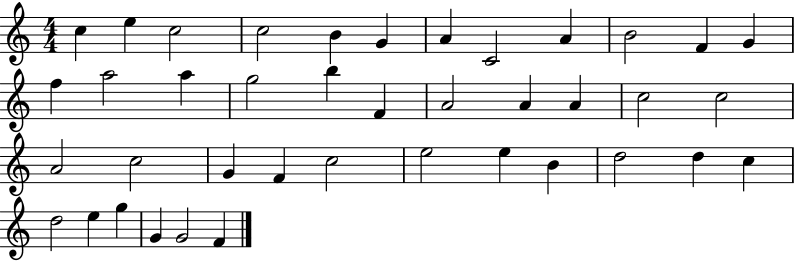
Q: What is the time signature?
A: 4/4